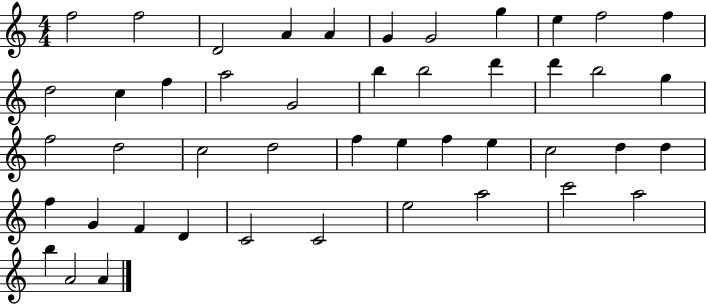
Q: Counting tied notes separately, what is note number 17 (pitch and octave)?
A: B5